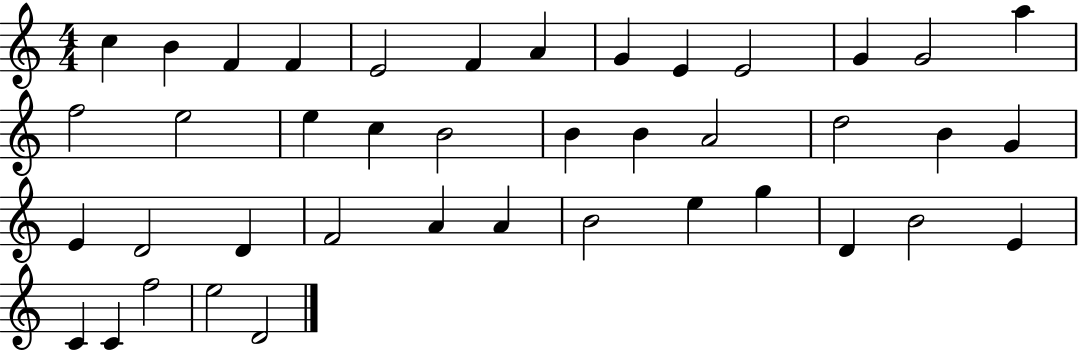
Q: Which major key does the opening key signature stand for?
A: C major